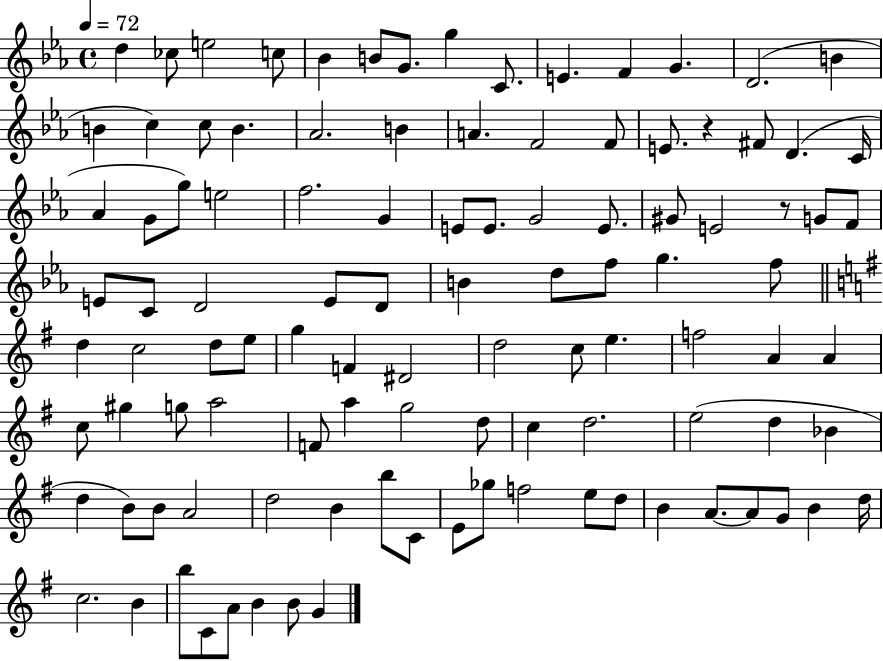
{
  \clef treble
  \time 4/4
  \defaultTimeSignature
  \key ees \major
  \tempo 4 = 72
  d''4 ces''8 e''2 c''8 | bes'4 b'8 g'8. g''4 c'8. | e'4. f'4 g'4. | d'2.( b'4 | \break b'4 c''4) c''8 b'4. | aes'2. b'4 | a'4. f'2 f'8 | e'8. r4 fis'8 d'4.( c'16 | \break aes'4 g'8 g''8) e''2 | f''2. g'4 | e'8 e'8. g'2 e'8. | gis'8 e'2 r8 g'8 f'8 | \break e'8 c'8 d'2 e'8 d'8 | b'4 d''8 f''8 g''4. f''8 | \bar "||" \break \key g \major d''4 c''2 d''8 e''8 | g''4 f'4 dis'2 | d''2 c''8 e''4. | f''2 a'4 a'4 | \break c''8 gis''4 g''8 a''2 | f'8 a''4 g''2 d''8 | c''4 d''2. | e''2( d''4 bes'4 | \break d''4 b'8) b'8 a'2 | d''2 b'4 b''8 c'8 | e'8 ges''8 f''2 e''8 d''8 | b'4 a'8.~ a'8 g'8 b'4 d''16 | \break c''2. b'4 | b''8 c'8 a'8 b'4 b'8 g'4 | \bar "|."
}